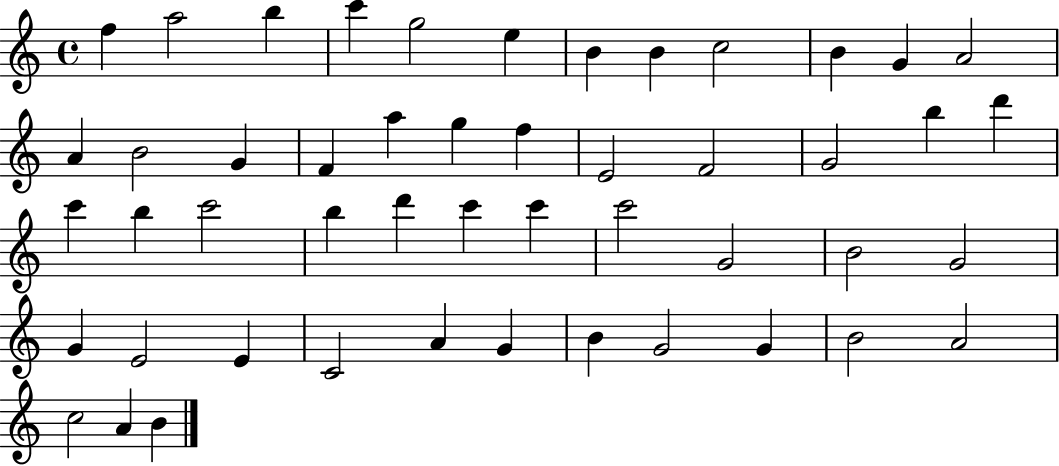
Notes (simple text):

F5/q A5/h B5/q C6/q G5/h E5/q B4/q B4/q C5/h B4/q G4/q A4/h A4/q B4/h G4/q F4/q A5/q G5/q F5/q E4/h F4/h G4/h B5/q D6/q C6/q B5/q C6/h B5/q D6/q C6/q C6/q C6/h G4/h B4/h G4/h G4/q E4/h E4/q C4/h A4/q G4/q B4/q G4/h G4/q B4/h A4/h C5/h A4/q B4/q